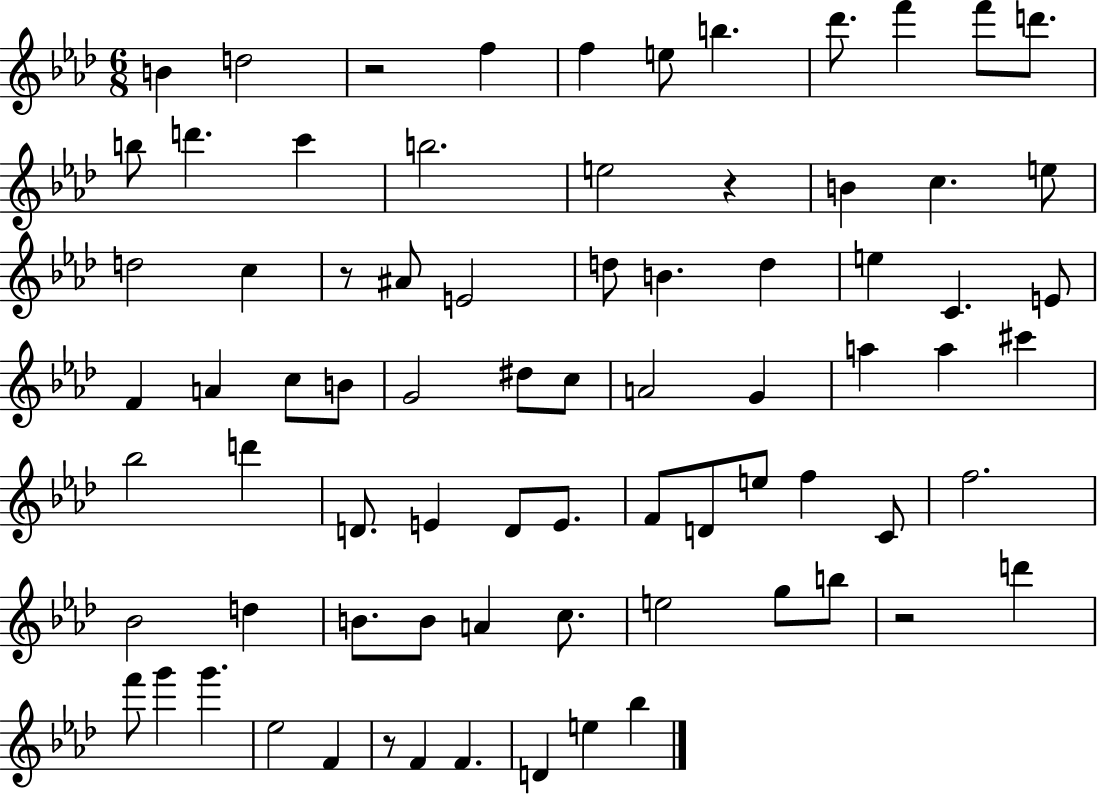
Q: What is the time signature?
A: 6/8